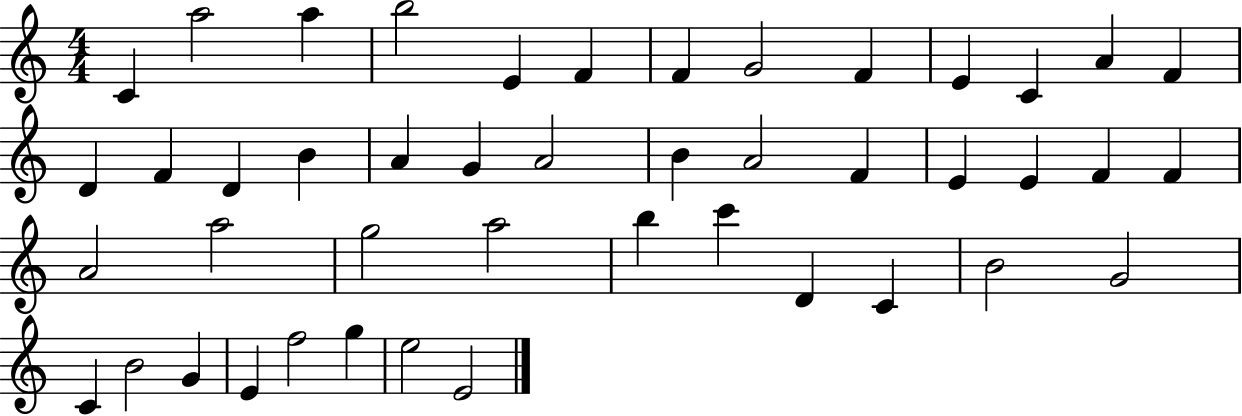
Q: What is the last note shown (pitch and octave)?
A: E4